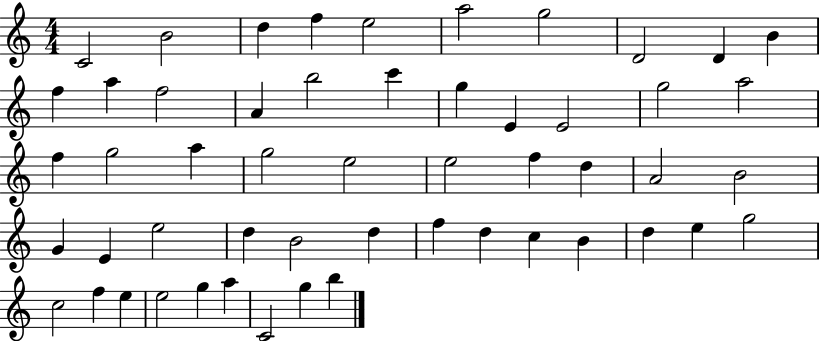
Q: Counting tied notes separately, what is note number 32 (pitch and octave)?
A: G4